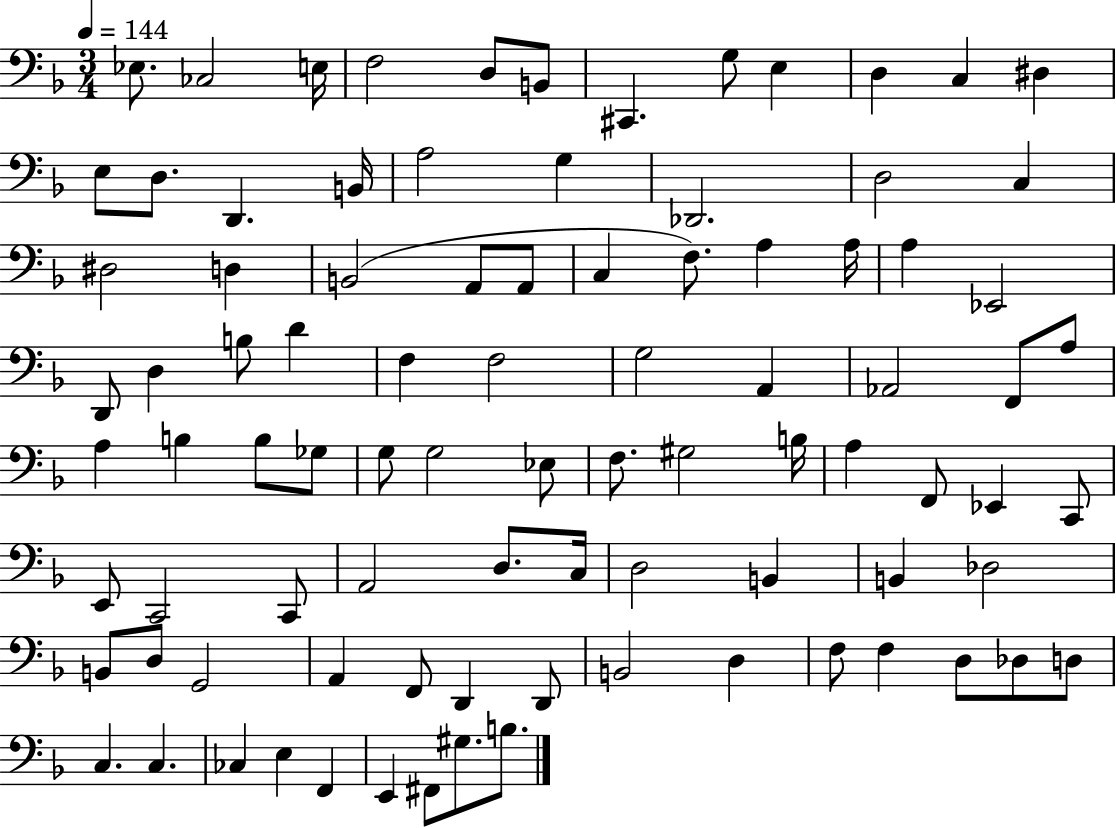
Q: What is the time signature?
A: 3/4